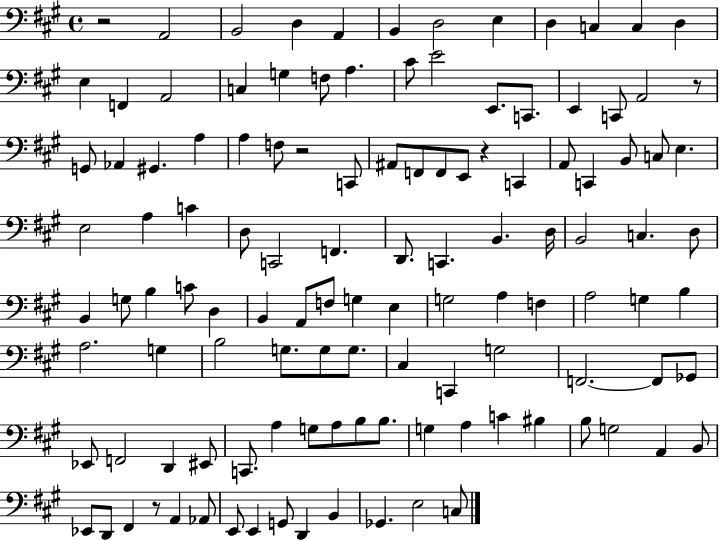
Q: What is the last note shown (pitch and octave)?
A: C3